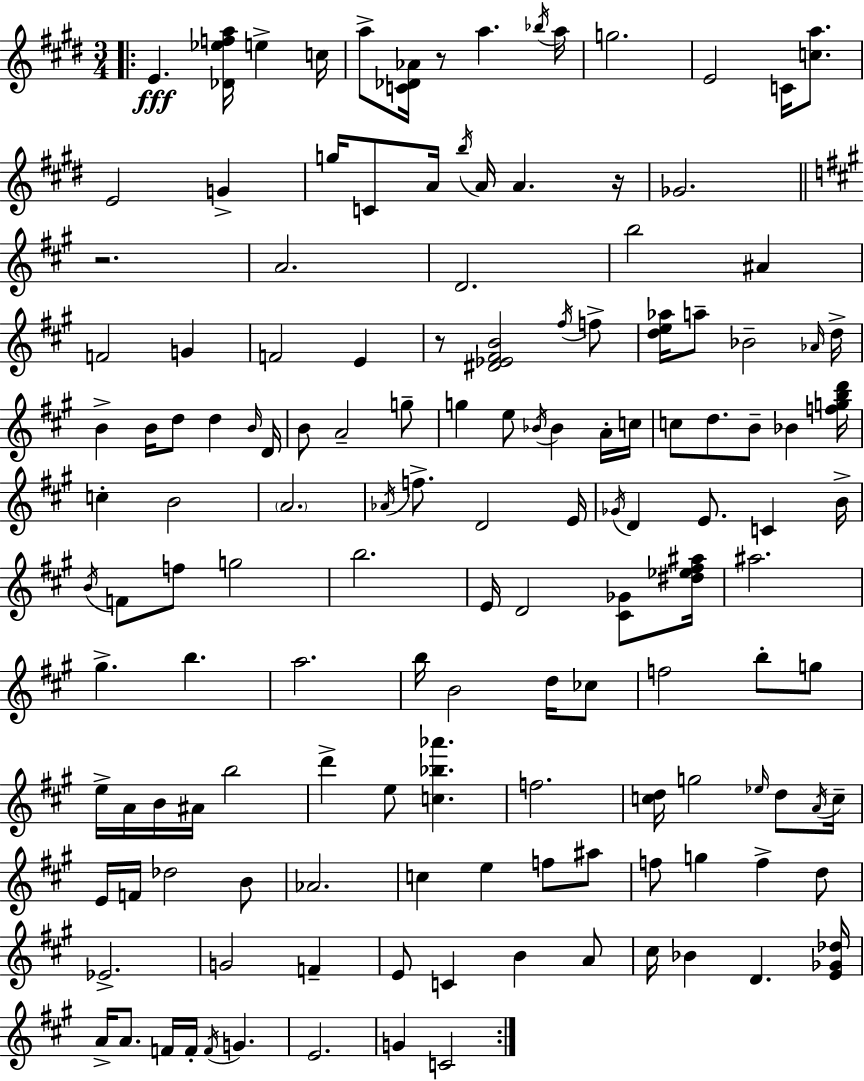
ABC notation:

X:1
T:
M:3/4
L:1/8
K:E
|: !fff!E3 [_D_e=fa]/2 !accent!=e2 =c/2 | !accent!a [=C_D_A]/2 z =a3 {/_b/2} =a/2 | =g6 | E4 =C/2 [=ca]3/2 |
E4 !accent!=G2 | =g/2 =C A/2 {/b/2} A/2 A3 z/2 | _G6 ||
K:A
z6 | A6 | D6 | b4 ^A2 |
=F4 =G2 | =F4 E2 | z [^D_EFB]4 {/f/2} !accent!=f | [de_a]/2 !tenuto!=a !tenuto!_B4 {_A/2} !accent!d/2 |
!accent!B2 B/2 d d2 {B/2} D/2 | B !tenuto!A4 !tenuto!=g | =g2 e {/_B/2} _B2 .A/2 =c/2 | =c d3/2 !tenuto!B _B2 [=f=g=bd']/2 |
.=c2 B4 | A6 | {/_A/2} !accent!=f3/2 D4 E/2 | {/_G/2} D2 E3/2 =C2 !accent!B/2 |
{/B/2} =F =f =g4 | b6 | E/2 D4 [C_G] [^d_ef^a]/2 | ^a6 |
!accent!g3 b3 | a6 | b/2 B4 d/2 _c | =f4 .b =g |
!accent!e/2 A/2 B/2 ^A/2 b4 | !accent!d'2 e [=c_b_a']3 | =f6 | [=cd]/2 =g4 {_e/2} d {/A/2} !tenuto!=c/2 |
E/2 =F/2 _d4 B | _A6 | =c2 e2 =f ^a | =f =g2 !accent!=f2 d |
!accent!_E6 | =G4 !tenuto!=F2 | E =C2 B2 A | c/2 _B2 D3 [E_G_d]/2 |
!accent!A/2 A3/2 =F/2 .=F/2 {/=F/2} =G3 | E6 | =G2 =C4 :|